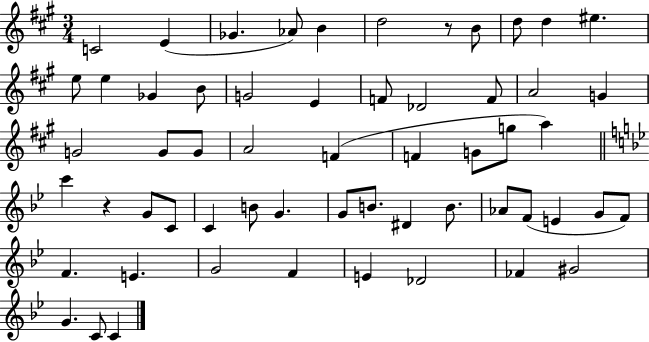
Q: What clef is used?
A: treble